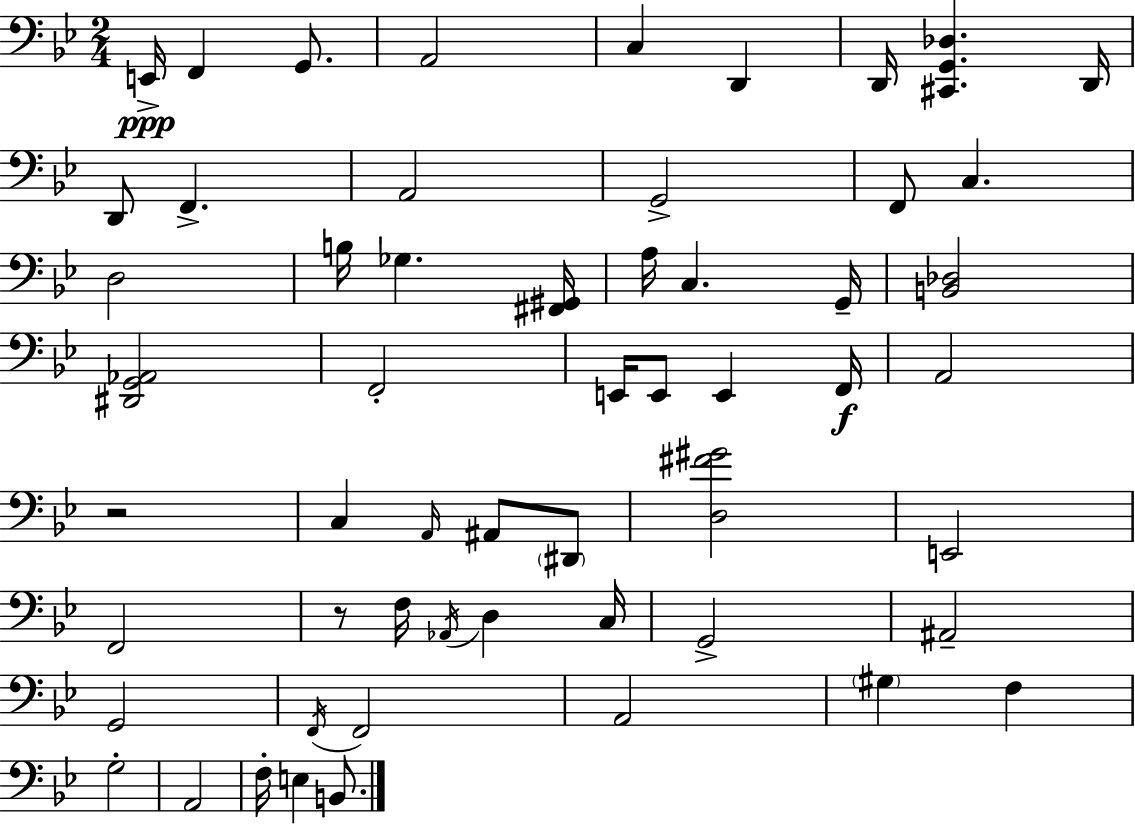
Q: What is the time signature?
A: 2/4